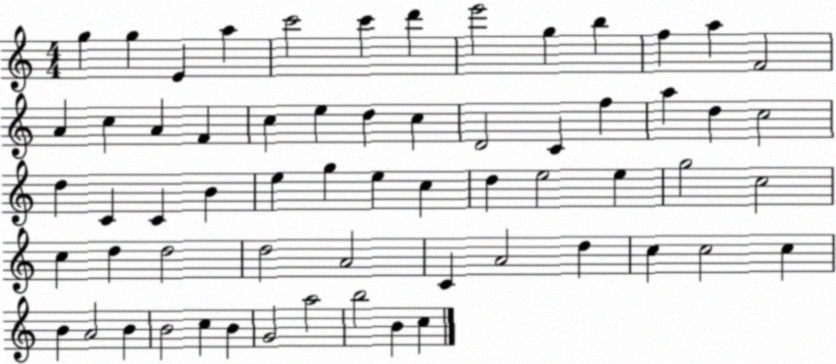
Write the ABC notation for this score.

X:1
T:
M:4/4
L:1/8
K:C
g2 g2 E2 a2 | c'4 c'2 d'2 | e'4 g2 b2 | f2 a2 F4 |
A2 c2 A2 F2 | c2 e2 d2 c2 | D4 C2 f2 | a2 d2 c4 |
d2 C2 C2 B2 | e2 g2 e2 c2 | d2 e4 e2 | g4 c4 |
c2 d2 d4 | d4 A4 | C2 A4 d2 | c2 c4 c2 |
B2 A4 B2 | B4 c2 B2 | G4 a4 | b4 B2 c2 |]